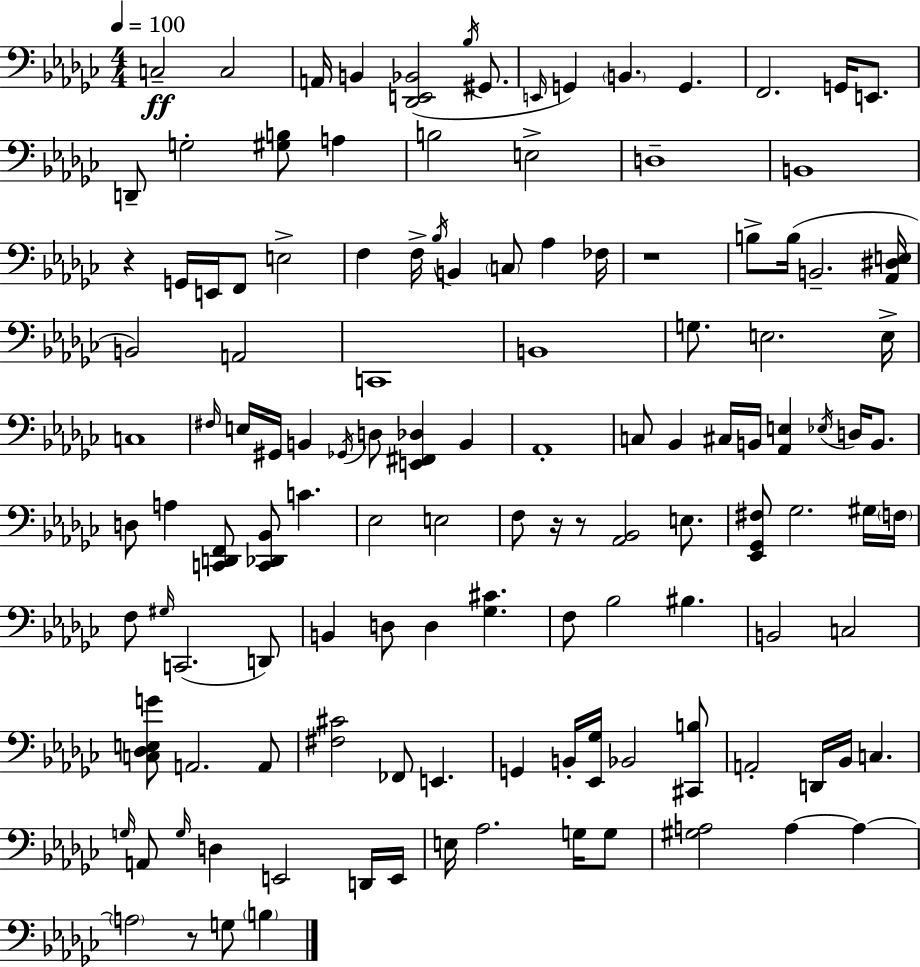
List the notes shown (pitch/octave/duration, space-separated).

C3/h C3/h A2/s B2/q [Db2,E2,Bb2]/h {Bb3/s} G#2/e. {E2/s} G2/q B2/q. G2/q. F2/h. G2/s E2/e. D2/e G3/h [G#3,B3]/e A3/q B3/h E3/h D3/w B2/w R/q G2/s E2/s F2/e E3/h F3/q F3/s {Bb3/s} B2/q C3/e Ab3/q Fb3/s R/w B3/e B3/s B2/h. [Ab2,D#3,E3]/s B2/h A2/h C2/w B2/w G3/e. E3/h. E3/s C3/w {F#3/s} E3/s G#2/s B2/q {Gb2/s} D3/e [E2,F#2,Db3]/q B2/q Ab2/w C3/e Bb2/q C#3/s B2/s [Ab2,E3]/q {Eb3/s} D3/s B2/e. D3/e A3/q [C2,D2,F2]/e [C2,Db2,Bb2]/e C4/q. Eb3/h E3/h F3/e R/s R/e [Ab2,Bb2]/h E3/e. [Eb2,Gb2,F#3]/e Gb3/h. G#3/s F3/s F3/e {G#3/s} C2/h. D2/e B2/q D3/e D3/q [Gb3,C#4]/q. F3/e Bb3/h B#3/q. B2/h C3/h [C3,Db3,E3,G4]/e A2/h. A2/e [F#3,C#4]/h Fb2/e E2/q. G2/q B2/s [Eb2,Gb3]/s Bb2/h [C#2,B3]/e A2/h D2/s Bb2/s C3/q. {G3/s} A2/e {G3/s} D3/q E2/h D2/s E2/s E3/s Ab3/h. G3/s G3/e [G#3,A3]/h A3/q A3/q A3/h R/e G3/e B3/q